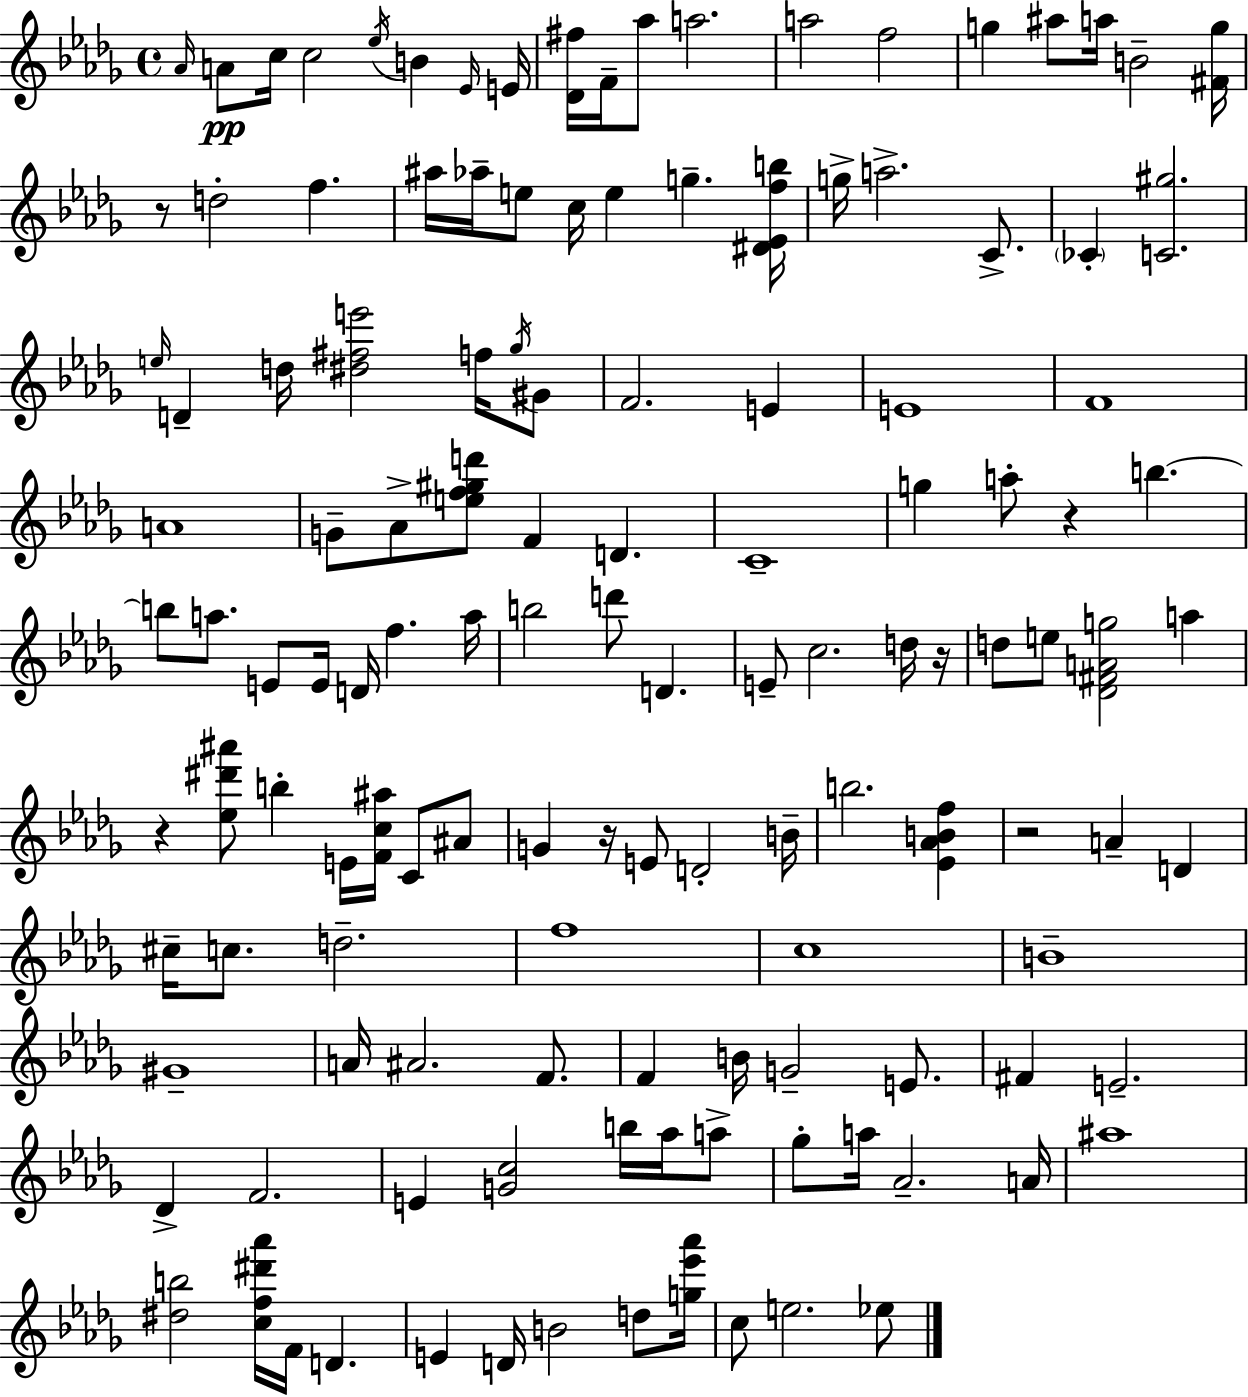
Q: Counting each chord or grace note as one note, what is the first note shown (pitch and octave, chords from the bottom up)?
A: Ab4